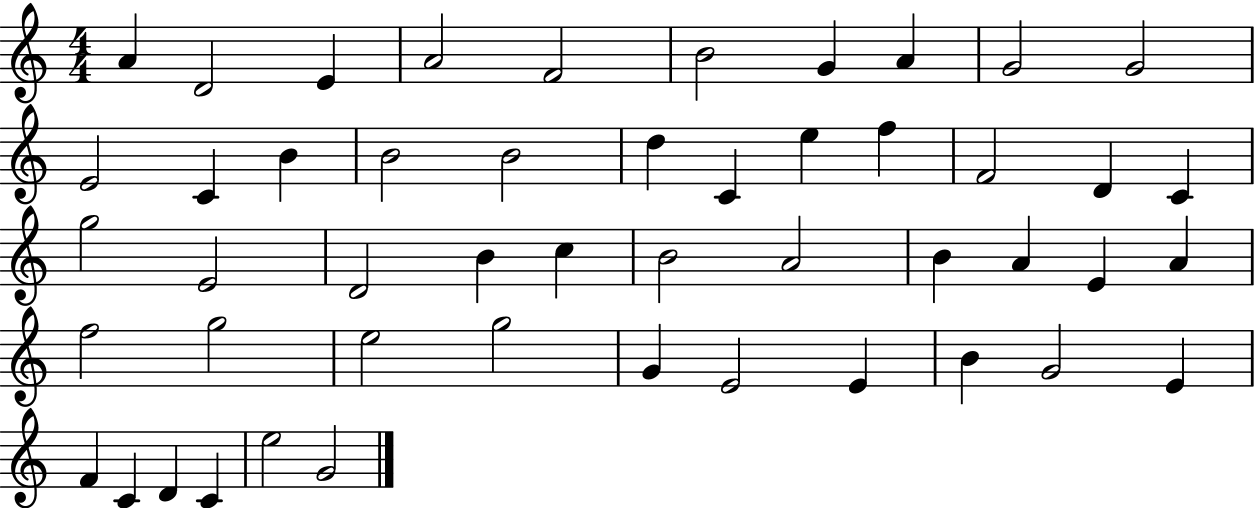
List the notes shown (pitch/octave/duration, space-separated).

A4/q D4/h E4/q A4/h F4/h B4/h G4/q A4/q G4/h G4/h E4/h C4/q B4/q B4/h B4/h D5/q C4/q E5/q F5/q F4/h D4/q C4/q G5/h E4/h D4/h B4/q C5/q B4/h A4/h B4/q A4/q E4/q A4/q F5/h G5/h E5/h G5/h G4/q E4/h E4/q B4/q G4/h E4/q F4/q C4/q D4/q C4/q E5/h G4/h